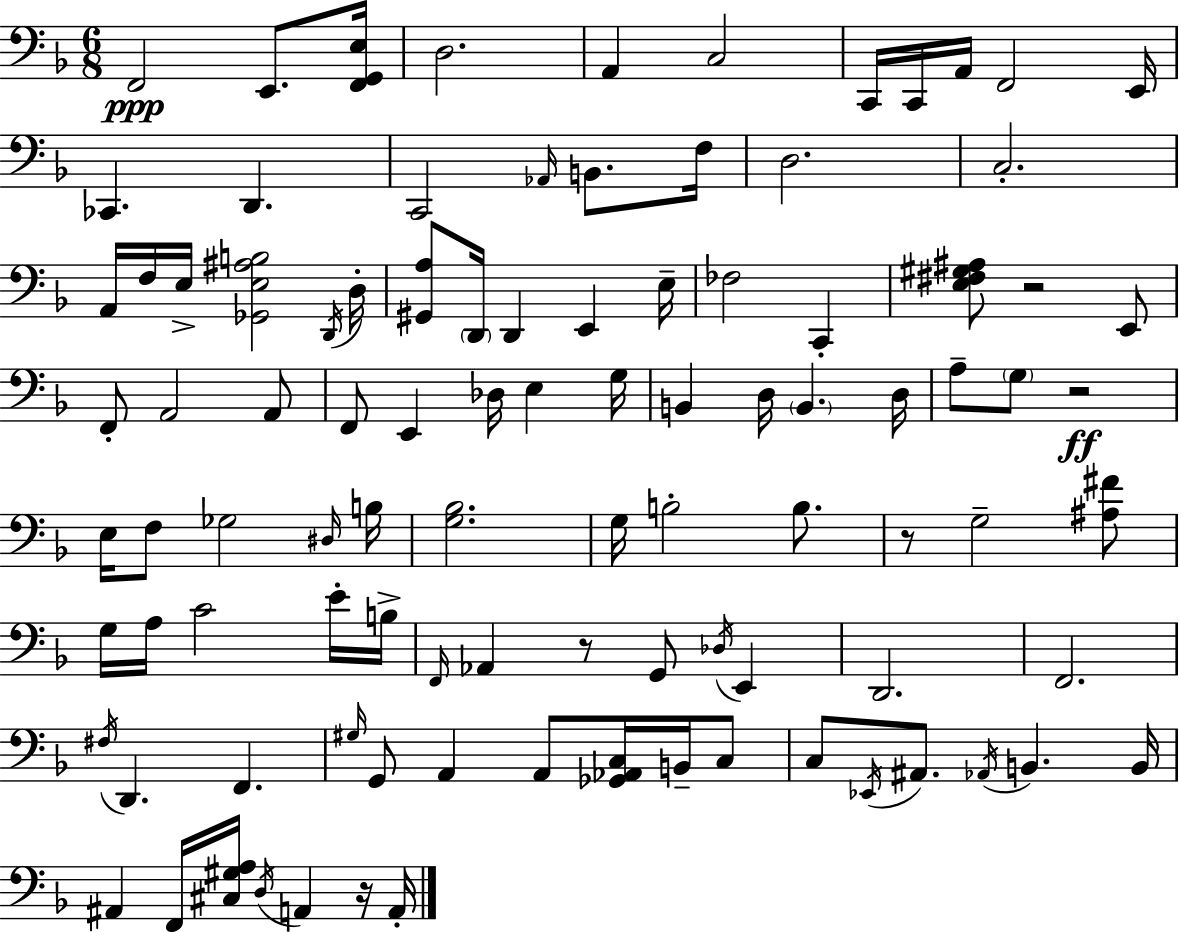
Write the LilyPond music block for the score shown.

{
  \clef bass
  \numericTimeSignature
  \time 6/8
  \key f \major
  f,2\ppp e,8. <f, g, e>16 | d2. | a,4 c2 | c,16 c,16 a,16 f,2 e,16 | \break ces,4. d,4. | c,2 \grace { aes,16 } b,8. f16 | d2. | c2.-. | \break a,16 f16 e16-> <ges, e ais b>2 \acciaccatura { d,16 } d16-. | <gis, a>8 \parenthesize d,16 d,4 e,4 e16-- | fes2 c,4-. | <e fis gis ais>8 r2 e,8 | \break f,8-. a,2 a,8 | f,8 e,4 des16 e4 g16 | b,4 d16 \parenthesize b,4. d16 | a8-- \parenthesize g8 r2\ff | \break e16 f8 ges2 \grace { dis16 } b16 | <g bes>2. | g16 b2-. b8. | r8 g2-- <ais fis'>8 | \break g16 a16 c'2 e'16-. b16-> | \grace { f,16 } aes,4 r8 g,8 \acciaccatura { des16 } e,4 | d,2. | f,2. | \break \acciaccatura { fis16 } d,4. f,4. | \grace { gis16 } g,8 a,4 a,8 <ges, aes, c>16 b,16-- c8 | c8 \acciaccatura { ees,16 } ais,8. \acciaccatura { aes,16 } b,4. b,16 | ais,4 f,16 <cis gis a>16 \acciaccatura { d16 } a,4 r16 a,16-. | \break \bar "|."
}